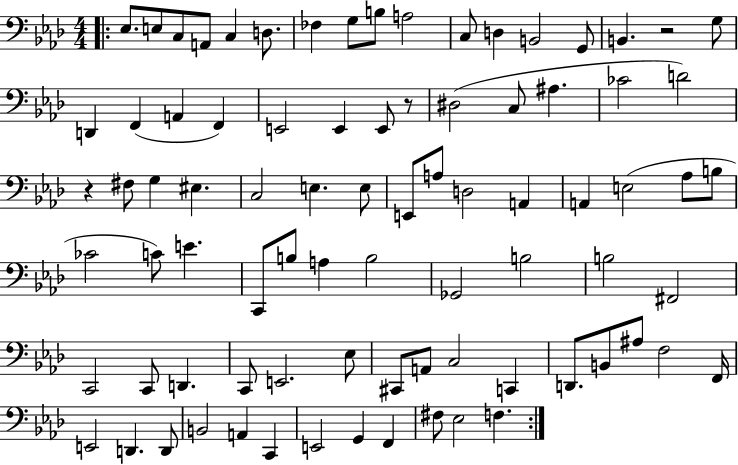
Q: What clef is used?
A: bass